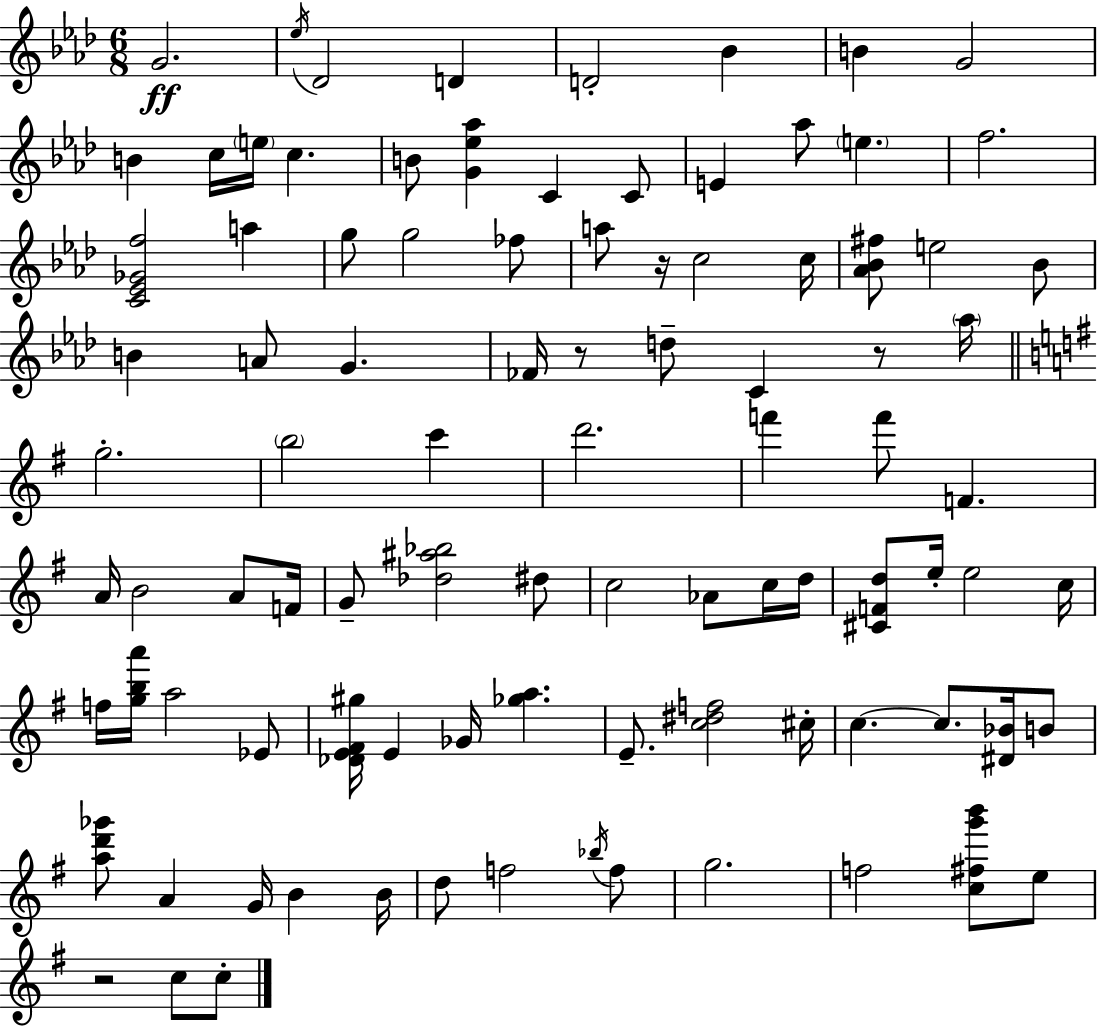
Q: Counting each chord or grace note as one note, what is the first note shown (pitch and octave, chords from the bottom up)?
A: G4